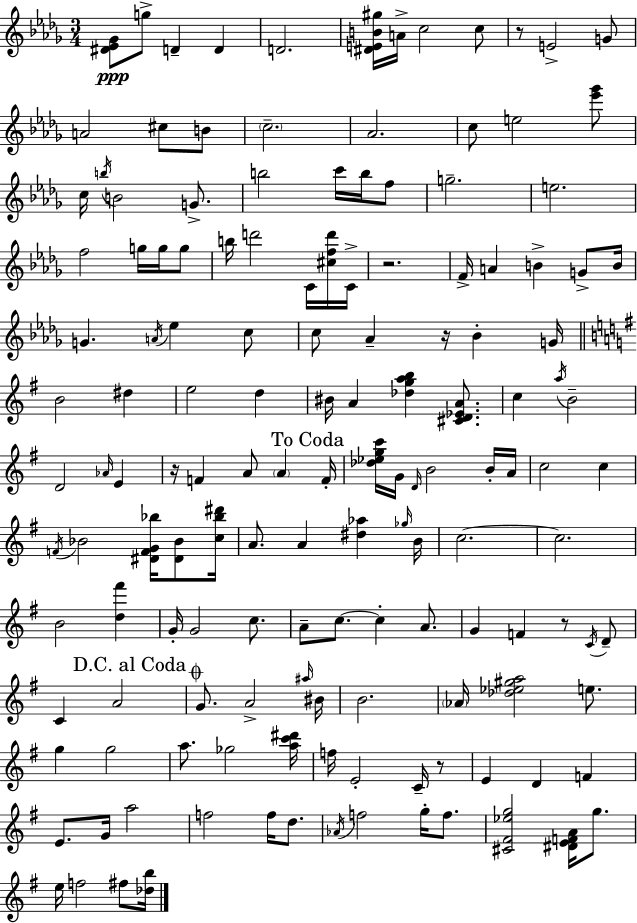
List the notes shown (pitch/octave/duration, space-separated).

[D#4,Eb4,Gb4]/e G5/e D4/q D4/q D4/h. [D#4,E4,B4,G#5]/s A4/s C5/h C5/e R/e E4/h G4/e A4/h C#5/e B4/e C5/h. Ab4/h. C5/e E5/h [Eb6,Gb6]/e C5/s {B5/s} B4/h G4/e. B5/h C6/s B5/s F5/e G5/h. E5/h. F5/h G5/s G5/s G5/e B5/s D6/h C4/s [C#5,F5,D6]/s C4/s R/h. F4/s A4/q B4/q G4/e B4/s G4/q. {A4/s} Eb5/q C5/e C5/e Ab4/q R/s Bb4/q G4/s B4/h D#5/q E5/h D5/q B#4/s A4/q [Db5,G5,A5,B5]/q [C#4,D4,Eb4,A4]/e. C5/q {A5/s} B4/h D4/h {Ab4/s} E4/q R/s F4/q A4/e A4/q F4/s [Db5,Eb5,G5,C6]/s G4/s {D4/s} B4/h B4/s A4/s C5/h C5/q {F4/s} Bb4/h [D#4,F4,G4,Bb5]/s [D#4,Bb4]/e [C5,Bb5,D#6]/s A4/e. A4/q [D#5,Ab5]/q {Gb5/s} B4/s C5/h. C5/h. B4/h [D5,F#6]/q G4/s G4/h C5/e. A4/e C5/e. C5/q A4/e. G4/q F4/q R/e {C4/s} D4/e C4/q A4/h G4/e. A4/h {A#5/s} B#4/s B4/h. Ab4/s [Db5,Eb5,G#5,A5]/h E5/e. G5/q G5/h A5/e. Gb5/h [A5,C6,D#6]/s F5/s E4/h C4/s R/e E4/q D4/q F4/q E4/e. G4/s A5/h F5/h F5/s D5/e. {Ab4/s} F5/h G5/s F5/e. [C#4,F#4,Eb5,G5]/h [D#4,E4,F4,A4]/s G5/e. E5/s F5/h F#5/e [Db5,B5]/s